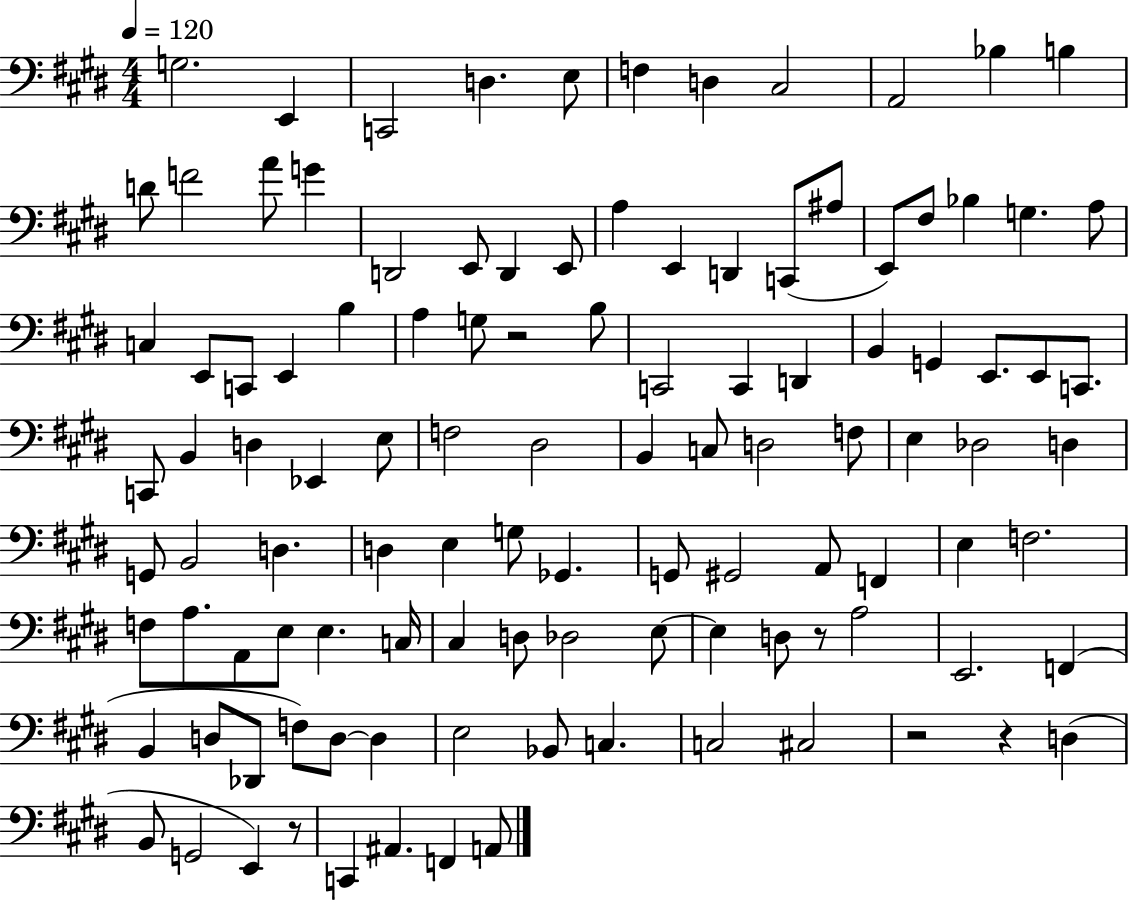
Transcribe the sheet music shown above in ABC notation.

X:1
T:
M:4/4
L:1/8
Q:1/4=120
K:E clef=bass
=G,6 E,,2 | =C,,4 =D,3 E, | =F,2 =D,2 C,4 | A,,4 _B,2 =B,2 |
=D =F4 A =G2 | =D,,4 E,, =D,,2 E,, | A,2 E,,2 =D,,2 (=C,, ^A, | E,,) F, _B,2 =G,3 A, |
=C,2 E,, =C,, E,,2 B,2 | A,2 =G, z4 B, | =C,,4 =C,,2 =D,,2 | B,,2 =G,,2 E,,3/2 E,, =C,,3/2 |
=C,, B,,2 =D,2 _E,,2 =E, | =F,4 D,4 | B,,2 =C, =D,4 =F, | E,2 _D,4 =D,2 |
=G,, B,,4 =D,3 | =D,2 E,2 =G, _G,,3 | =G,, ^G,,4 A,, =F,,2 | E,2 =F,6 |
=F, A,3/2 A,, E, E,3 =C,/2 | C,2 =D, _D,4 E,- | E,2 =D, z A,4 | E,,6 (=F,,2 |
B,,2 =D, _D,, =F,) =D,- =D,2 | E,4 _B,, =C,3 | =C,4 ^C,4 | z4 z2 (=D,2 |
B,, =G,,4 E,,2) z | =C,,2 ^A,,3 =F,,2 =A,, |]